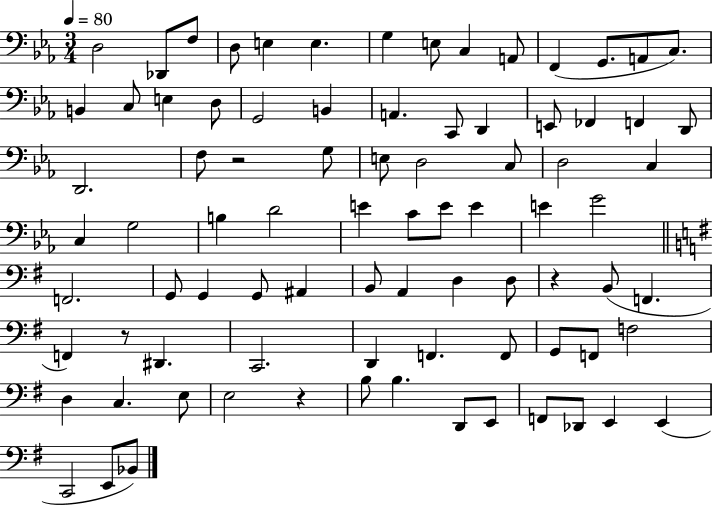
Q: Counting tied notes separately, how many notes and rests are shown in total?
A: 84